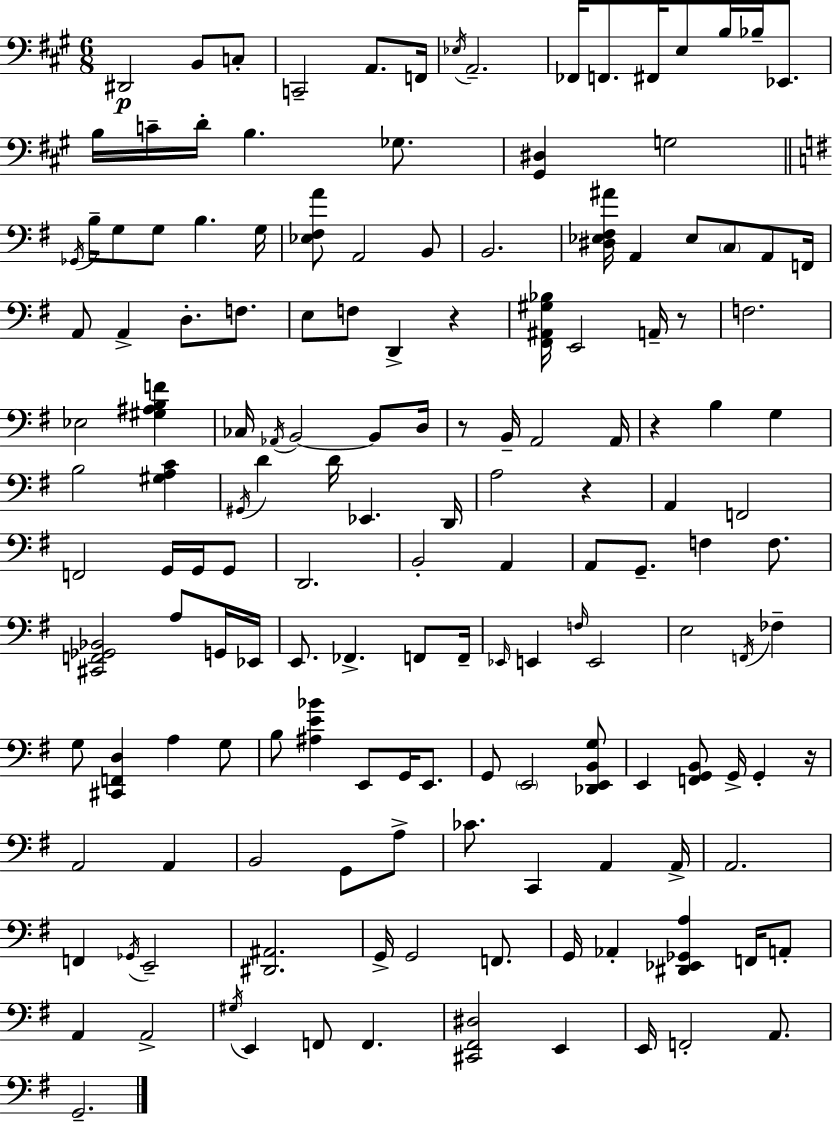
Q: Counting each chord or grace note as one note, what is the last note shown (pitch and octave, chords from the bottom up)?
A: G2